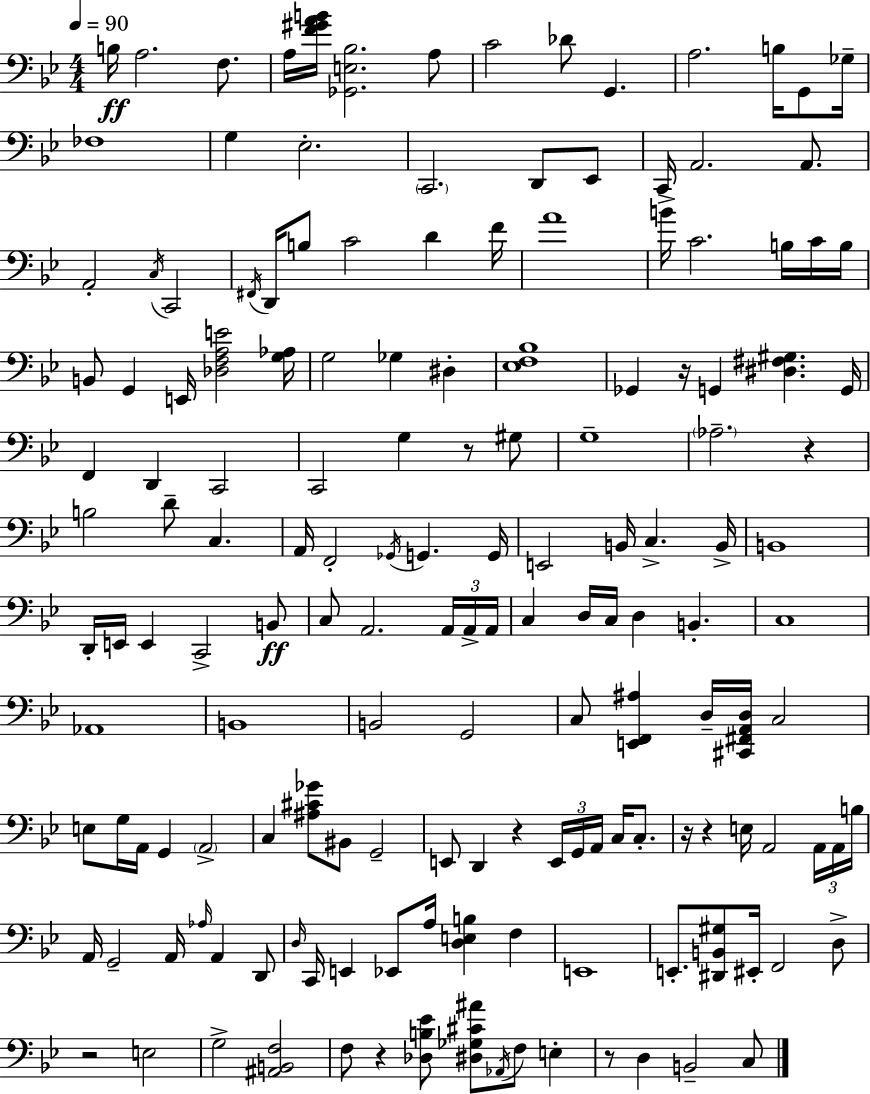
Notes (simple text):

B3/s A3/h. F3/e. A3/s [F4,G#4,A4,B4]/s [Gb2,E3,Bb3]/h. A3/e C4/h Db4/e G2/q. A3/h. B3/s G2/e Gb3/s Fb3/w G3/q Eb3/h. C2/h. D2/e Eb2/e C2/s A2/h. A2/e. A2/h {C3/s} C2/h {F#2/s} D2/s B3/e C4/h D4/q F4/s A4/w B4/s C4/h. B3/s C4/s B3/s B2/e G2/q E2/s [Db3,F3,A3,E4]/h [G3,Ab3]/s G3/h Gb3/q D#3/q [Eb3,F3,Bb3]/w Gb2/q R/s G2/q [D#3,F#3,G#3]/q. G2/s F2/q D2/q C2/h C2/h G3/q R/e G#3/e G3/w Ab3/h. R/q B3/h D4/e C3/q. A2/s F2/h {Gb2/s} G2/q. G2/s E2/h B2/s C3/q. B2/s B2/w D2/s E2/s E2/q C2/h B2/e C3/e A2/h. 3(A2/s A2/s A2/s) C3/q D3/s C3/s D3/q B2/q. C3/w Ab2/w B2/w B2/h G2/h C3/e [E2,F2,A#3]/q D3/s [C#2,F#2,A2,D3]/s C3/h E3/e G3/s A2/s G2/q A2/h C3/q [A#3,C#4,Gb4]/e B#2/e G2/h E2/e D2/q R/q 3(E2/s G2/s A2/s) C3/s C3/e. R/s R/q E3/s A2/h 3(A2/s A2/s B3/s) A2/s G2/h A2/s {Ab3/s} A2/q D2/e {D3/s} C2/s E2/q Eb2/e A3/s [D3,E3,B3]/q F3/q E2/w E2/e. [D#2,B2,G#3]/e E#2/s F2/h D3/e R/h E3/h G3/h [A#2,B2,F3]/h F3/e R/q [Db3,B3,Eb4]/e [D#3,Gb3,C#4,A#4]/e {Ab2/s} F3/e E3/q R/e D3/q B2/h C3/e